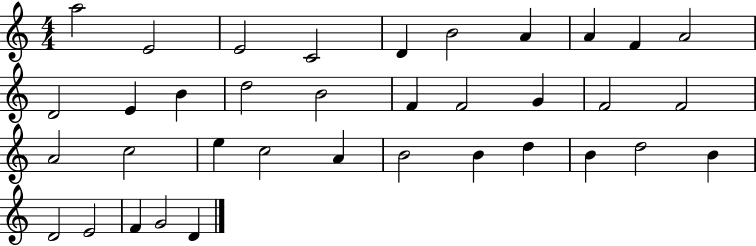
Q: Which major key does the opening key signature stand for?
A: C major